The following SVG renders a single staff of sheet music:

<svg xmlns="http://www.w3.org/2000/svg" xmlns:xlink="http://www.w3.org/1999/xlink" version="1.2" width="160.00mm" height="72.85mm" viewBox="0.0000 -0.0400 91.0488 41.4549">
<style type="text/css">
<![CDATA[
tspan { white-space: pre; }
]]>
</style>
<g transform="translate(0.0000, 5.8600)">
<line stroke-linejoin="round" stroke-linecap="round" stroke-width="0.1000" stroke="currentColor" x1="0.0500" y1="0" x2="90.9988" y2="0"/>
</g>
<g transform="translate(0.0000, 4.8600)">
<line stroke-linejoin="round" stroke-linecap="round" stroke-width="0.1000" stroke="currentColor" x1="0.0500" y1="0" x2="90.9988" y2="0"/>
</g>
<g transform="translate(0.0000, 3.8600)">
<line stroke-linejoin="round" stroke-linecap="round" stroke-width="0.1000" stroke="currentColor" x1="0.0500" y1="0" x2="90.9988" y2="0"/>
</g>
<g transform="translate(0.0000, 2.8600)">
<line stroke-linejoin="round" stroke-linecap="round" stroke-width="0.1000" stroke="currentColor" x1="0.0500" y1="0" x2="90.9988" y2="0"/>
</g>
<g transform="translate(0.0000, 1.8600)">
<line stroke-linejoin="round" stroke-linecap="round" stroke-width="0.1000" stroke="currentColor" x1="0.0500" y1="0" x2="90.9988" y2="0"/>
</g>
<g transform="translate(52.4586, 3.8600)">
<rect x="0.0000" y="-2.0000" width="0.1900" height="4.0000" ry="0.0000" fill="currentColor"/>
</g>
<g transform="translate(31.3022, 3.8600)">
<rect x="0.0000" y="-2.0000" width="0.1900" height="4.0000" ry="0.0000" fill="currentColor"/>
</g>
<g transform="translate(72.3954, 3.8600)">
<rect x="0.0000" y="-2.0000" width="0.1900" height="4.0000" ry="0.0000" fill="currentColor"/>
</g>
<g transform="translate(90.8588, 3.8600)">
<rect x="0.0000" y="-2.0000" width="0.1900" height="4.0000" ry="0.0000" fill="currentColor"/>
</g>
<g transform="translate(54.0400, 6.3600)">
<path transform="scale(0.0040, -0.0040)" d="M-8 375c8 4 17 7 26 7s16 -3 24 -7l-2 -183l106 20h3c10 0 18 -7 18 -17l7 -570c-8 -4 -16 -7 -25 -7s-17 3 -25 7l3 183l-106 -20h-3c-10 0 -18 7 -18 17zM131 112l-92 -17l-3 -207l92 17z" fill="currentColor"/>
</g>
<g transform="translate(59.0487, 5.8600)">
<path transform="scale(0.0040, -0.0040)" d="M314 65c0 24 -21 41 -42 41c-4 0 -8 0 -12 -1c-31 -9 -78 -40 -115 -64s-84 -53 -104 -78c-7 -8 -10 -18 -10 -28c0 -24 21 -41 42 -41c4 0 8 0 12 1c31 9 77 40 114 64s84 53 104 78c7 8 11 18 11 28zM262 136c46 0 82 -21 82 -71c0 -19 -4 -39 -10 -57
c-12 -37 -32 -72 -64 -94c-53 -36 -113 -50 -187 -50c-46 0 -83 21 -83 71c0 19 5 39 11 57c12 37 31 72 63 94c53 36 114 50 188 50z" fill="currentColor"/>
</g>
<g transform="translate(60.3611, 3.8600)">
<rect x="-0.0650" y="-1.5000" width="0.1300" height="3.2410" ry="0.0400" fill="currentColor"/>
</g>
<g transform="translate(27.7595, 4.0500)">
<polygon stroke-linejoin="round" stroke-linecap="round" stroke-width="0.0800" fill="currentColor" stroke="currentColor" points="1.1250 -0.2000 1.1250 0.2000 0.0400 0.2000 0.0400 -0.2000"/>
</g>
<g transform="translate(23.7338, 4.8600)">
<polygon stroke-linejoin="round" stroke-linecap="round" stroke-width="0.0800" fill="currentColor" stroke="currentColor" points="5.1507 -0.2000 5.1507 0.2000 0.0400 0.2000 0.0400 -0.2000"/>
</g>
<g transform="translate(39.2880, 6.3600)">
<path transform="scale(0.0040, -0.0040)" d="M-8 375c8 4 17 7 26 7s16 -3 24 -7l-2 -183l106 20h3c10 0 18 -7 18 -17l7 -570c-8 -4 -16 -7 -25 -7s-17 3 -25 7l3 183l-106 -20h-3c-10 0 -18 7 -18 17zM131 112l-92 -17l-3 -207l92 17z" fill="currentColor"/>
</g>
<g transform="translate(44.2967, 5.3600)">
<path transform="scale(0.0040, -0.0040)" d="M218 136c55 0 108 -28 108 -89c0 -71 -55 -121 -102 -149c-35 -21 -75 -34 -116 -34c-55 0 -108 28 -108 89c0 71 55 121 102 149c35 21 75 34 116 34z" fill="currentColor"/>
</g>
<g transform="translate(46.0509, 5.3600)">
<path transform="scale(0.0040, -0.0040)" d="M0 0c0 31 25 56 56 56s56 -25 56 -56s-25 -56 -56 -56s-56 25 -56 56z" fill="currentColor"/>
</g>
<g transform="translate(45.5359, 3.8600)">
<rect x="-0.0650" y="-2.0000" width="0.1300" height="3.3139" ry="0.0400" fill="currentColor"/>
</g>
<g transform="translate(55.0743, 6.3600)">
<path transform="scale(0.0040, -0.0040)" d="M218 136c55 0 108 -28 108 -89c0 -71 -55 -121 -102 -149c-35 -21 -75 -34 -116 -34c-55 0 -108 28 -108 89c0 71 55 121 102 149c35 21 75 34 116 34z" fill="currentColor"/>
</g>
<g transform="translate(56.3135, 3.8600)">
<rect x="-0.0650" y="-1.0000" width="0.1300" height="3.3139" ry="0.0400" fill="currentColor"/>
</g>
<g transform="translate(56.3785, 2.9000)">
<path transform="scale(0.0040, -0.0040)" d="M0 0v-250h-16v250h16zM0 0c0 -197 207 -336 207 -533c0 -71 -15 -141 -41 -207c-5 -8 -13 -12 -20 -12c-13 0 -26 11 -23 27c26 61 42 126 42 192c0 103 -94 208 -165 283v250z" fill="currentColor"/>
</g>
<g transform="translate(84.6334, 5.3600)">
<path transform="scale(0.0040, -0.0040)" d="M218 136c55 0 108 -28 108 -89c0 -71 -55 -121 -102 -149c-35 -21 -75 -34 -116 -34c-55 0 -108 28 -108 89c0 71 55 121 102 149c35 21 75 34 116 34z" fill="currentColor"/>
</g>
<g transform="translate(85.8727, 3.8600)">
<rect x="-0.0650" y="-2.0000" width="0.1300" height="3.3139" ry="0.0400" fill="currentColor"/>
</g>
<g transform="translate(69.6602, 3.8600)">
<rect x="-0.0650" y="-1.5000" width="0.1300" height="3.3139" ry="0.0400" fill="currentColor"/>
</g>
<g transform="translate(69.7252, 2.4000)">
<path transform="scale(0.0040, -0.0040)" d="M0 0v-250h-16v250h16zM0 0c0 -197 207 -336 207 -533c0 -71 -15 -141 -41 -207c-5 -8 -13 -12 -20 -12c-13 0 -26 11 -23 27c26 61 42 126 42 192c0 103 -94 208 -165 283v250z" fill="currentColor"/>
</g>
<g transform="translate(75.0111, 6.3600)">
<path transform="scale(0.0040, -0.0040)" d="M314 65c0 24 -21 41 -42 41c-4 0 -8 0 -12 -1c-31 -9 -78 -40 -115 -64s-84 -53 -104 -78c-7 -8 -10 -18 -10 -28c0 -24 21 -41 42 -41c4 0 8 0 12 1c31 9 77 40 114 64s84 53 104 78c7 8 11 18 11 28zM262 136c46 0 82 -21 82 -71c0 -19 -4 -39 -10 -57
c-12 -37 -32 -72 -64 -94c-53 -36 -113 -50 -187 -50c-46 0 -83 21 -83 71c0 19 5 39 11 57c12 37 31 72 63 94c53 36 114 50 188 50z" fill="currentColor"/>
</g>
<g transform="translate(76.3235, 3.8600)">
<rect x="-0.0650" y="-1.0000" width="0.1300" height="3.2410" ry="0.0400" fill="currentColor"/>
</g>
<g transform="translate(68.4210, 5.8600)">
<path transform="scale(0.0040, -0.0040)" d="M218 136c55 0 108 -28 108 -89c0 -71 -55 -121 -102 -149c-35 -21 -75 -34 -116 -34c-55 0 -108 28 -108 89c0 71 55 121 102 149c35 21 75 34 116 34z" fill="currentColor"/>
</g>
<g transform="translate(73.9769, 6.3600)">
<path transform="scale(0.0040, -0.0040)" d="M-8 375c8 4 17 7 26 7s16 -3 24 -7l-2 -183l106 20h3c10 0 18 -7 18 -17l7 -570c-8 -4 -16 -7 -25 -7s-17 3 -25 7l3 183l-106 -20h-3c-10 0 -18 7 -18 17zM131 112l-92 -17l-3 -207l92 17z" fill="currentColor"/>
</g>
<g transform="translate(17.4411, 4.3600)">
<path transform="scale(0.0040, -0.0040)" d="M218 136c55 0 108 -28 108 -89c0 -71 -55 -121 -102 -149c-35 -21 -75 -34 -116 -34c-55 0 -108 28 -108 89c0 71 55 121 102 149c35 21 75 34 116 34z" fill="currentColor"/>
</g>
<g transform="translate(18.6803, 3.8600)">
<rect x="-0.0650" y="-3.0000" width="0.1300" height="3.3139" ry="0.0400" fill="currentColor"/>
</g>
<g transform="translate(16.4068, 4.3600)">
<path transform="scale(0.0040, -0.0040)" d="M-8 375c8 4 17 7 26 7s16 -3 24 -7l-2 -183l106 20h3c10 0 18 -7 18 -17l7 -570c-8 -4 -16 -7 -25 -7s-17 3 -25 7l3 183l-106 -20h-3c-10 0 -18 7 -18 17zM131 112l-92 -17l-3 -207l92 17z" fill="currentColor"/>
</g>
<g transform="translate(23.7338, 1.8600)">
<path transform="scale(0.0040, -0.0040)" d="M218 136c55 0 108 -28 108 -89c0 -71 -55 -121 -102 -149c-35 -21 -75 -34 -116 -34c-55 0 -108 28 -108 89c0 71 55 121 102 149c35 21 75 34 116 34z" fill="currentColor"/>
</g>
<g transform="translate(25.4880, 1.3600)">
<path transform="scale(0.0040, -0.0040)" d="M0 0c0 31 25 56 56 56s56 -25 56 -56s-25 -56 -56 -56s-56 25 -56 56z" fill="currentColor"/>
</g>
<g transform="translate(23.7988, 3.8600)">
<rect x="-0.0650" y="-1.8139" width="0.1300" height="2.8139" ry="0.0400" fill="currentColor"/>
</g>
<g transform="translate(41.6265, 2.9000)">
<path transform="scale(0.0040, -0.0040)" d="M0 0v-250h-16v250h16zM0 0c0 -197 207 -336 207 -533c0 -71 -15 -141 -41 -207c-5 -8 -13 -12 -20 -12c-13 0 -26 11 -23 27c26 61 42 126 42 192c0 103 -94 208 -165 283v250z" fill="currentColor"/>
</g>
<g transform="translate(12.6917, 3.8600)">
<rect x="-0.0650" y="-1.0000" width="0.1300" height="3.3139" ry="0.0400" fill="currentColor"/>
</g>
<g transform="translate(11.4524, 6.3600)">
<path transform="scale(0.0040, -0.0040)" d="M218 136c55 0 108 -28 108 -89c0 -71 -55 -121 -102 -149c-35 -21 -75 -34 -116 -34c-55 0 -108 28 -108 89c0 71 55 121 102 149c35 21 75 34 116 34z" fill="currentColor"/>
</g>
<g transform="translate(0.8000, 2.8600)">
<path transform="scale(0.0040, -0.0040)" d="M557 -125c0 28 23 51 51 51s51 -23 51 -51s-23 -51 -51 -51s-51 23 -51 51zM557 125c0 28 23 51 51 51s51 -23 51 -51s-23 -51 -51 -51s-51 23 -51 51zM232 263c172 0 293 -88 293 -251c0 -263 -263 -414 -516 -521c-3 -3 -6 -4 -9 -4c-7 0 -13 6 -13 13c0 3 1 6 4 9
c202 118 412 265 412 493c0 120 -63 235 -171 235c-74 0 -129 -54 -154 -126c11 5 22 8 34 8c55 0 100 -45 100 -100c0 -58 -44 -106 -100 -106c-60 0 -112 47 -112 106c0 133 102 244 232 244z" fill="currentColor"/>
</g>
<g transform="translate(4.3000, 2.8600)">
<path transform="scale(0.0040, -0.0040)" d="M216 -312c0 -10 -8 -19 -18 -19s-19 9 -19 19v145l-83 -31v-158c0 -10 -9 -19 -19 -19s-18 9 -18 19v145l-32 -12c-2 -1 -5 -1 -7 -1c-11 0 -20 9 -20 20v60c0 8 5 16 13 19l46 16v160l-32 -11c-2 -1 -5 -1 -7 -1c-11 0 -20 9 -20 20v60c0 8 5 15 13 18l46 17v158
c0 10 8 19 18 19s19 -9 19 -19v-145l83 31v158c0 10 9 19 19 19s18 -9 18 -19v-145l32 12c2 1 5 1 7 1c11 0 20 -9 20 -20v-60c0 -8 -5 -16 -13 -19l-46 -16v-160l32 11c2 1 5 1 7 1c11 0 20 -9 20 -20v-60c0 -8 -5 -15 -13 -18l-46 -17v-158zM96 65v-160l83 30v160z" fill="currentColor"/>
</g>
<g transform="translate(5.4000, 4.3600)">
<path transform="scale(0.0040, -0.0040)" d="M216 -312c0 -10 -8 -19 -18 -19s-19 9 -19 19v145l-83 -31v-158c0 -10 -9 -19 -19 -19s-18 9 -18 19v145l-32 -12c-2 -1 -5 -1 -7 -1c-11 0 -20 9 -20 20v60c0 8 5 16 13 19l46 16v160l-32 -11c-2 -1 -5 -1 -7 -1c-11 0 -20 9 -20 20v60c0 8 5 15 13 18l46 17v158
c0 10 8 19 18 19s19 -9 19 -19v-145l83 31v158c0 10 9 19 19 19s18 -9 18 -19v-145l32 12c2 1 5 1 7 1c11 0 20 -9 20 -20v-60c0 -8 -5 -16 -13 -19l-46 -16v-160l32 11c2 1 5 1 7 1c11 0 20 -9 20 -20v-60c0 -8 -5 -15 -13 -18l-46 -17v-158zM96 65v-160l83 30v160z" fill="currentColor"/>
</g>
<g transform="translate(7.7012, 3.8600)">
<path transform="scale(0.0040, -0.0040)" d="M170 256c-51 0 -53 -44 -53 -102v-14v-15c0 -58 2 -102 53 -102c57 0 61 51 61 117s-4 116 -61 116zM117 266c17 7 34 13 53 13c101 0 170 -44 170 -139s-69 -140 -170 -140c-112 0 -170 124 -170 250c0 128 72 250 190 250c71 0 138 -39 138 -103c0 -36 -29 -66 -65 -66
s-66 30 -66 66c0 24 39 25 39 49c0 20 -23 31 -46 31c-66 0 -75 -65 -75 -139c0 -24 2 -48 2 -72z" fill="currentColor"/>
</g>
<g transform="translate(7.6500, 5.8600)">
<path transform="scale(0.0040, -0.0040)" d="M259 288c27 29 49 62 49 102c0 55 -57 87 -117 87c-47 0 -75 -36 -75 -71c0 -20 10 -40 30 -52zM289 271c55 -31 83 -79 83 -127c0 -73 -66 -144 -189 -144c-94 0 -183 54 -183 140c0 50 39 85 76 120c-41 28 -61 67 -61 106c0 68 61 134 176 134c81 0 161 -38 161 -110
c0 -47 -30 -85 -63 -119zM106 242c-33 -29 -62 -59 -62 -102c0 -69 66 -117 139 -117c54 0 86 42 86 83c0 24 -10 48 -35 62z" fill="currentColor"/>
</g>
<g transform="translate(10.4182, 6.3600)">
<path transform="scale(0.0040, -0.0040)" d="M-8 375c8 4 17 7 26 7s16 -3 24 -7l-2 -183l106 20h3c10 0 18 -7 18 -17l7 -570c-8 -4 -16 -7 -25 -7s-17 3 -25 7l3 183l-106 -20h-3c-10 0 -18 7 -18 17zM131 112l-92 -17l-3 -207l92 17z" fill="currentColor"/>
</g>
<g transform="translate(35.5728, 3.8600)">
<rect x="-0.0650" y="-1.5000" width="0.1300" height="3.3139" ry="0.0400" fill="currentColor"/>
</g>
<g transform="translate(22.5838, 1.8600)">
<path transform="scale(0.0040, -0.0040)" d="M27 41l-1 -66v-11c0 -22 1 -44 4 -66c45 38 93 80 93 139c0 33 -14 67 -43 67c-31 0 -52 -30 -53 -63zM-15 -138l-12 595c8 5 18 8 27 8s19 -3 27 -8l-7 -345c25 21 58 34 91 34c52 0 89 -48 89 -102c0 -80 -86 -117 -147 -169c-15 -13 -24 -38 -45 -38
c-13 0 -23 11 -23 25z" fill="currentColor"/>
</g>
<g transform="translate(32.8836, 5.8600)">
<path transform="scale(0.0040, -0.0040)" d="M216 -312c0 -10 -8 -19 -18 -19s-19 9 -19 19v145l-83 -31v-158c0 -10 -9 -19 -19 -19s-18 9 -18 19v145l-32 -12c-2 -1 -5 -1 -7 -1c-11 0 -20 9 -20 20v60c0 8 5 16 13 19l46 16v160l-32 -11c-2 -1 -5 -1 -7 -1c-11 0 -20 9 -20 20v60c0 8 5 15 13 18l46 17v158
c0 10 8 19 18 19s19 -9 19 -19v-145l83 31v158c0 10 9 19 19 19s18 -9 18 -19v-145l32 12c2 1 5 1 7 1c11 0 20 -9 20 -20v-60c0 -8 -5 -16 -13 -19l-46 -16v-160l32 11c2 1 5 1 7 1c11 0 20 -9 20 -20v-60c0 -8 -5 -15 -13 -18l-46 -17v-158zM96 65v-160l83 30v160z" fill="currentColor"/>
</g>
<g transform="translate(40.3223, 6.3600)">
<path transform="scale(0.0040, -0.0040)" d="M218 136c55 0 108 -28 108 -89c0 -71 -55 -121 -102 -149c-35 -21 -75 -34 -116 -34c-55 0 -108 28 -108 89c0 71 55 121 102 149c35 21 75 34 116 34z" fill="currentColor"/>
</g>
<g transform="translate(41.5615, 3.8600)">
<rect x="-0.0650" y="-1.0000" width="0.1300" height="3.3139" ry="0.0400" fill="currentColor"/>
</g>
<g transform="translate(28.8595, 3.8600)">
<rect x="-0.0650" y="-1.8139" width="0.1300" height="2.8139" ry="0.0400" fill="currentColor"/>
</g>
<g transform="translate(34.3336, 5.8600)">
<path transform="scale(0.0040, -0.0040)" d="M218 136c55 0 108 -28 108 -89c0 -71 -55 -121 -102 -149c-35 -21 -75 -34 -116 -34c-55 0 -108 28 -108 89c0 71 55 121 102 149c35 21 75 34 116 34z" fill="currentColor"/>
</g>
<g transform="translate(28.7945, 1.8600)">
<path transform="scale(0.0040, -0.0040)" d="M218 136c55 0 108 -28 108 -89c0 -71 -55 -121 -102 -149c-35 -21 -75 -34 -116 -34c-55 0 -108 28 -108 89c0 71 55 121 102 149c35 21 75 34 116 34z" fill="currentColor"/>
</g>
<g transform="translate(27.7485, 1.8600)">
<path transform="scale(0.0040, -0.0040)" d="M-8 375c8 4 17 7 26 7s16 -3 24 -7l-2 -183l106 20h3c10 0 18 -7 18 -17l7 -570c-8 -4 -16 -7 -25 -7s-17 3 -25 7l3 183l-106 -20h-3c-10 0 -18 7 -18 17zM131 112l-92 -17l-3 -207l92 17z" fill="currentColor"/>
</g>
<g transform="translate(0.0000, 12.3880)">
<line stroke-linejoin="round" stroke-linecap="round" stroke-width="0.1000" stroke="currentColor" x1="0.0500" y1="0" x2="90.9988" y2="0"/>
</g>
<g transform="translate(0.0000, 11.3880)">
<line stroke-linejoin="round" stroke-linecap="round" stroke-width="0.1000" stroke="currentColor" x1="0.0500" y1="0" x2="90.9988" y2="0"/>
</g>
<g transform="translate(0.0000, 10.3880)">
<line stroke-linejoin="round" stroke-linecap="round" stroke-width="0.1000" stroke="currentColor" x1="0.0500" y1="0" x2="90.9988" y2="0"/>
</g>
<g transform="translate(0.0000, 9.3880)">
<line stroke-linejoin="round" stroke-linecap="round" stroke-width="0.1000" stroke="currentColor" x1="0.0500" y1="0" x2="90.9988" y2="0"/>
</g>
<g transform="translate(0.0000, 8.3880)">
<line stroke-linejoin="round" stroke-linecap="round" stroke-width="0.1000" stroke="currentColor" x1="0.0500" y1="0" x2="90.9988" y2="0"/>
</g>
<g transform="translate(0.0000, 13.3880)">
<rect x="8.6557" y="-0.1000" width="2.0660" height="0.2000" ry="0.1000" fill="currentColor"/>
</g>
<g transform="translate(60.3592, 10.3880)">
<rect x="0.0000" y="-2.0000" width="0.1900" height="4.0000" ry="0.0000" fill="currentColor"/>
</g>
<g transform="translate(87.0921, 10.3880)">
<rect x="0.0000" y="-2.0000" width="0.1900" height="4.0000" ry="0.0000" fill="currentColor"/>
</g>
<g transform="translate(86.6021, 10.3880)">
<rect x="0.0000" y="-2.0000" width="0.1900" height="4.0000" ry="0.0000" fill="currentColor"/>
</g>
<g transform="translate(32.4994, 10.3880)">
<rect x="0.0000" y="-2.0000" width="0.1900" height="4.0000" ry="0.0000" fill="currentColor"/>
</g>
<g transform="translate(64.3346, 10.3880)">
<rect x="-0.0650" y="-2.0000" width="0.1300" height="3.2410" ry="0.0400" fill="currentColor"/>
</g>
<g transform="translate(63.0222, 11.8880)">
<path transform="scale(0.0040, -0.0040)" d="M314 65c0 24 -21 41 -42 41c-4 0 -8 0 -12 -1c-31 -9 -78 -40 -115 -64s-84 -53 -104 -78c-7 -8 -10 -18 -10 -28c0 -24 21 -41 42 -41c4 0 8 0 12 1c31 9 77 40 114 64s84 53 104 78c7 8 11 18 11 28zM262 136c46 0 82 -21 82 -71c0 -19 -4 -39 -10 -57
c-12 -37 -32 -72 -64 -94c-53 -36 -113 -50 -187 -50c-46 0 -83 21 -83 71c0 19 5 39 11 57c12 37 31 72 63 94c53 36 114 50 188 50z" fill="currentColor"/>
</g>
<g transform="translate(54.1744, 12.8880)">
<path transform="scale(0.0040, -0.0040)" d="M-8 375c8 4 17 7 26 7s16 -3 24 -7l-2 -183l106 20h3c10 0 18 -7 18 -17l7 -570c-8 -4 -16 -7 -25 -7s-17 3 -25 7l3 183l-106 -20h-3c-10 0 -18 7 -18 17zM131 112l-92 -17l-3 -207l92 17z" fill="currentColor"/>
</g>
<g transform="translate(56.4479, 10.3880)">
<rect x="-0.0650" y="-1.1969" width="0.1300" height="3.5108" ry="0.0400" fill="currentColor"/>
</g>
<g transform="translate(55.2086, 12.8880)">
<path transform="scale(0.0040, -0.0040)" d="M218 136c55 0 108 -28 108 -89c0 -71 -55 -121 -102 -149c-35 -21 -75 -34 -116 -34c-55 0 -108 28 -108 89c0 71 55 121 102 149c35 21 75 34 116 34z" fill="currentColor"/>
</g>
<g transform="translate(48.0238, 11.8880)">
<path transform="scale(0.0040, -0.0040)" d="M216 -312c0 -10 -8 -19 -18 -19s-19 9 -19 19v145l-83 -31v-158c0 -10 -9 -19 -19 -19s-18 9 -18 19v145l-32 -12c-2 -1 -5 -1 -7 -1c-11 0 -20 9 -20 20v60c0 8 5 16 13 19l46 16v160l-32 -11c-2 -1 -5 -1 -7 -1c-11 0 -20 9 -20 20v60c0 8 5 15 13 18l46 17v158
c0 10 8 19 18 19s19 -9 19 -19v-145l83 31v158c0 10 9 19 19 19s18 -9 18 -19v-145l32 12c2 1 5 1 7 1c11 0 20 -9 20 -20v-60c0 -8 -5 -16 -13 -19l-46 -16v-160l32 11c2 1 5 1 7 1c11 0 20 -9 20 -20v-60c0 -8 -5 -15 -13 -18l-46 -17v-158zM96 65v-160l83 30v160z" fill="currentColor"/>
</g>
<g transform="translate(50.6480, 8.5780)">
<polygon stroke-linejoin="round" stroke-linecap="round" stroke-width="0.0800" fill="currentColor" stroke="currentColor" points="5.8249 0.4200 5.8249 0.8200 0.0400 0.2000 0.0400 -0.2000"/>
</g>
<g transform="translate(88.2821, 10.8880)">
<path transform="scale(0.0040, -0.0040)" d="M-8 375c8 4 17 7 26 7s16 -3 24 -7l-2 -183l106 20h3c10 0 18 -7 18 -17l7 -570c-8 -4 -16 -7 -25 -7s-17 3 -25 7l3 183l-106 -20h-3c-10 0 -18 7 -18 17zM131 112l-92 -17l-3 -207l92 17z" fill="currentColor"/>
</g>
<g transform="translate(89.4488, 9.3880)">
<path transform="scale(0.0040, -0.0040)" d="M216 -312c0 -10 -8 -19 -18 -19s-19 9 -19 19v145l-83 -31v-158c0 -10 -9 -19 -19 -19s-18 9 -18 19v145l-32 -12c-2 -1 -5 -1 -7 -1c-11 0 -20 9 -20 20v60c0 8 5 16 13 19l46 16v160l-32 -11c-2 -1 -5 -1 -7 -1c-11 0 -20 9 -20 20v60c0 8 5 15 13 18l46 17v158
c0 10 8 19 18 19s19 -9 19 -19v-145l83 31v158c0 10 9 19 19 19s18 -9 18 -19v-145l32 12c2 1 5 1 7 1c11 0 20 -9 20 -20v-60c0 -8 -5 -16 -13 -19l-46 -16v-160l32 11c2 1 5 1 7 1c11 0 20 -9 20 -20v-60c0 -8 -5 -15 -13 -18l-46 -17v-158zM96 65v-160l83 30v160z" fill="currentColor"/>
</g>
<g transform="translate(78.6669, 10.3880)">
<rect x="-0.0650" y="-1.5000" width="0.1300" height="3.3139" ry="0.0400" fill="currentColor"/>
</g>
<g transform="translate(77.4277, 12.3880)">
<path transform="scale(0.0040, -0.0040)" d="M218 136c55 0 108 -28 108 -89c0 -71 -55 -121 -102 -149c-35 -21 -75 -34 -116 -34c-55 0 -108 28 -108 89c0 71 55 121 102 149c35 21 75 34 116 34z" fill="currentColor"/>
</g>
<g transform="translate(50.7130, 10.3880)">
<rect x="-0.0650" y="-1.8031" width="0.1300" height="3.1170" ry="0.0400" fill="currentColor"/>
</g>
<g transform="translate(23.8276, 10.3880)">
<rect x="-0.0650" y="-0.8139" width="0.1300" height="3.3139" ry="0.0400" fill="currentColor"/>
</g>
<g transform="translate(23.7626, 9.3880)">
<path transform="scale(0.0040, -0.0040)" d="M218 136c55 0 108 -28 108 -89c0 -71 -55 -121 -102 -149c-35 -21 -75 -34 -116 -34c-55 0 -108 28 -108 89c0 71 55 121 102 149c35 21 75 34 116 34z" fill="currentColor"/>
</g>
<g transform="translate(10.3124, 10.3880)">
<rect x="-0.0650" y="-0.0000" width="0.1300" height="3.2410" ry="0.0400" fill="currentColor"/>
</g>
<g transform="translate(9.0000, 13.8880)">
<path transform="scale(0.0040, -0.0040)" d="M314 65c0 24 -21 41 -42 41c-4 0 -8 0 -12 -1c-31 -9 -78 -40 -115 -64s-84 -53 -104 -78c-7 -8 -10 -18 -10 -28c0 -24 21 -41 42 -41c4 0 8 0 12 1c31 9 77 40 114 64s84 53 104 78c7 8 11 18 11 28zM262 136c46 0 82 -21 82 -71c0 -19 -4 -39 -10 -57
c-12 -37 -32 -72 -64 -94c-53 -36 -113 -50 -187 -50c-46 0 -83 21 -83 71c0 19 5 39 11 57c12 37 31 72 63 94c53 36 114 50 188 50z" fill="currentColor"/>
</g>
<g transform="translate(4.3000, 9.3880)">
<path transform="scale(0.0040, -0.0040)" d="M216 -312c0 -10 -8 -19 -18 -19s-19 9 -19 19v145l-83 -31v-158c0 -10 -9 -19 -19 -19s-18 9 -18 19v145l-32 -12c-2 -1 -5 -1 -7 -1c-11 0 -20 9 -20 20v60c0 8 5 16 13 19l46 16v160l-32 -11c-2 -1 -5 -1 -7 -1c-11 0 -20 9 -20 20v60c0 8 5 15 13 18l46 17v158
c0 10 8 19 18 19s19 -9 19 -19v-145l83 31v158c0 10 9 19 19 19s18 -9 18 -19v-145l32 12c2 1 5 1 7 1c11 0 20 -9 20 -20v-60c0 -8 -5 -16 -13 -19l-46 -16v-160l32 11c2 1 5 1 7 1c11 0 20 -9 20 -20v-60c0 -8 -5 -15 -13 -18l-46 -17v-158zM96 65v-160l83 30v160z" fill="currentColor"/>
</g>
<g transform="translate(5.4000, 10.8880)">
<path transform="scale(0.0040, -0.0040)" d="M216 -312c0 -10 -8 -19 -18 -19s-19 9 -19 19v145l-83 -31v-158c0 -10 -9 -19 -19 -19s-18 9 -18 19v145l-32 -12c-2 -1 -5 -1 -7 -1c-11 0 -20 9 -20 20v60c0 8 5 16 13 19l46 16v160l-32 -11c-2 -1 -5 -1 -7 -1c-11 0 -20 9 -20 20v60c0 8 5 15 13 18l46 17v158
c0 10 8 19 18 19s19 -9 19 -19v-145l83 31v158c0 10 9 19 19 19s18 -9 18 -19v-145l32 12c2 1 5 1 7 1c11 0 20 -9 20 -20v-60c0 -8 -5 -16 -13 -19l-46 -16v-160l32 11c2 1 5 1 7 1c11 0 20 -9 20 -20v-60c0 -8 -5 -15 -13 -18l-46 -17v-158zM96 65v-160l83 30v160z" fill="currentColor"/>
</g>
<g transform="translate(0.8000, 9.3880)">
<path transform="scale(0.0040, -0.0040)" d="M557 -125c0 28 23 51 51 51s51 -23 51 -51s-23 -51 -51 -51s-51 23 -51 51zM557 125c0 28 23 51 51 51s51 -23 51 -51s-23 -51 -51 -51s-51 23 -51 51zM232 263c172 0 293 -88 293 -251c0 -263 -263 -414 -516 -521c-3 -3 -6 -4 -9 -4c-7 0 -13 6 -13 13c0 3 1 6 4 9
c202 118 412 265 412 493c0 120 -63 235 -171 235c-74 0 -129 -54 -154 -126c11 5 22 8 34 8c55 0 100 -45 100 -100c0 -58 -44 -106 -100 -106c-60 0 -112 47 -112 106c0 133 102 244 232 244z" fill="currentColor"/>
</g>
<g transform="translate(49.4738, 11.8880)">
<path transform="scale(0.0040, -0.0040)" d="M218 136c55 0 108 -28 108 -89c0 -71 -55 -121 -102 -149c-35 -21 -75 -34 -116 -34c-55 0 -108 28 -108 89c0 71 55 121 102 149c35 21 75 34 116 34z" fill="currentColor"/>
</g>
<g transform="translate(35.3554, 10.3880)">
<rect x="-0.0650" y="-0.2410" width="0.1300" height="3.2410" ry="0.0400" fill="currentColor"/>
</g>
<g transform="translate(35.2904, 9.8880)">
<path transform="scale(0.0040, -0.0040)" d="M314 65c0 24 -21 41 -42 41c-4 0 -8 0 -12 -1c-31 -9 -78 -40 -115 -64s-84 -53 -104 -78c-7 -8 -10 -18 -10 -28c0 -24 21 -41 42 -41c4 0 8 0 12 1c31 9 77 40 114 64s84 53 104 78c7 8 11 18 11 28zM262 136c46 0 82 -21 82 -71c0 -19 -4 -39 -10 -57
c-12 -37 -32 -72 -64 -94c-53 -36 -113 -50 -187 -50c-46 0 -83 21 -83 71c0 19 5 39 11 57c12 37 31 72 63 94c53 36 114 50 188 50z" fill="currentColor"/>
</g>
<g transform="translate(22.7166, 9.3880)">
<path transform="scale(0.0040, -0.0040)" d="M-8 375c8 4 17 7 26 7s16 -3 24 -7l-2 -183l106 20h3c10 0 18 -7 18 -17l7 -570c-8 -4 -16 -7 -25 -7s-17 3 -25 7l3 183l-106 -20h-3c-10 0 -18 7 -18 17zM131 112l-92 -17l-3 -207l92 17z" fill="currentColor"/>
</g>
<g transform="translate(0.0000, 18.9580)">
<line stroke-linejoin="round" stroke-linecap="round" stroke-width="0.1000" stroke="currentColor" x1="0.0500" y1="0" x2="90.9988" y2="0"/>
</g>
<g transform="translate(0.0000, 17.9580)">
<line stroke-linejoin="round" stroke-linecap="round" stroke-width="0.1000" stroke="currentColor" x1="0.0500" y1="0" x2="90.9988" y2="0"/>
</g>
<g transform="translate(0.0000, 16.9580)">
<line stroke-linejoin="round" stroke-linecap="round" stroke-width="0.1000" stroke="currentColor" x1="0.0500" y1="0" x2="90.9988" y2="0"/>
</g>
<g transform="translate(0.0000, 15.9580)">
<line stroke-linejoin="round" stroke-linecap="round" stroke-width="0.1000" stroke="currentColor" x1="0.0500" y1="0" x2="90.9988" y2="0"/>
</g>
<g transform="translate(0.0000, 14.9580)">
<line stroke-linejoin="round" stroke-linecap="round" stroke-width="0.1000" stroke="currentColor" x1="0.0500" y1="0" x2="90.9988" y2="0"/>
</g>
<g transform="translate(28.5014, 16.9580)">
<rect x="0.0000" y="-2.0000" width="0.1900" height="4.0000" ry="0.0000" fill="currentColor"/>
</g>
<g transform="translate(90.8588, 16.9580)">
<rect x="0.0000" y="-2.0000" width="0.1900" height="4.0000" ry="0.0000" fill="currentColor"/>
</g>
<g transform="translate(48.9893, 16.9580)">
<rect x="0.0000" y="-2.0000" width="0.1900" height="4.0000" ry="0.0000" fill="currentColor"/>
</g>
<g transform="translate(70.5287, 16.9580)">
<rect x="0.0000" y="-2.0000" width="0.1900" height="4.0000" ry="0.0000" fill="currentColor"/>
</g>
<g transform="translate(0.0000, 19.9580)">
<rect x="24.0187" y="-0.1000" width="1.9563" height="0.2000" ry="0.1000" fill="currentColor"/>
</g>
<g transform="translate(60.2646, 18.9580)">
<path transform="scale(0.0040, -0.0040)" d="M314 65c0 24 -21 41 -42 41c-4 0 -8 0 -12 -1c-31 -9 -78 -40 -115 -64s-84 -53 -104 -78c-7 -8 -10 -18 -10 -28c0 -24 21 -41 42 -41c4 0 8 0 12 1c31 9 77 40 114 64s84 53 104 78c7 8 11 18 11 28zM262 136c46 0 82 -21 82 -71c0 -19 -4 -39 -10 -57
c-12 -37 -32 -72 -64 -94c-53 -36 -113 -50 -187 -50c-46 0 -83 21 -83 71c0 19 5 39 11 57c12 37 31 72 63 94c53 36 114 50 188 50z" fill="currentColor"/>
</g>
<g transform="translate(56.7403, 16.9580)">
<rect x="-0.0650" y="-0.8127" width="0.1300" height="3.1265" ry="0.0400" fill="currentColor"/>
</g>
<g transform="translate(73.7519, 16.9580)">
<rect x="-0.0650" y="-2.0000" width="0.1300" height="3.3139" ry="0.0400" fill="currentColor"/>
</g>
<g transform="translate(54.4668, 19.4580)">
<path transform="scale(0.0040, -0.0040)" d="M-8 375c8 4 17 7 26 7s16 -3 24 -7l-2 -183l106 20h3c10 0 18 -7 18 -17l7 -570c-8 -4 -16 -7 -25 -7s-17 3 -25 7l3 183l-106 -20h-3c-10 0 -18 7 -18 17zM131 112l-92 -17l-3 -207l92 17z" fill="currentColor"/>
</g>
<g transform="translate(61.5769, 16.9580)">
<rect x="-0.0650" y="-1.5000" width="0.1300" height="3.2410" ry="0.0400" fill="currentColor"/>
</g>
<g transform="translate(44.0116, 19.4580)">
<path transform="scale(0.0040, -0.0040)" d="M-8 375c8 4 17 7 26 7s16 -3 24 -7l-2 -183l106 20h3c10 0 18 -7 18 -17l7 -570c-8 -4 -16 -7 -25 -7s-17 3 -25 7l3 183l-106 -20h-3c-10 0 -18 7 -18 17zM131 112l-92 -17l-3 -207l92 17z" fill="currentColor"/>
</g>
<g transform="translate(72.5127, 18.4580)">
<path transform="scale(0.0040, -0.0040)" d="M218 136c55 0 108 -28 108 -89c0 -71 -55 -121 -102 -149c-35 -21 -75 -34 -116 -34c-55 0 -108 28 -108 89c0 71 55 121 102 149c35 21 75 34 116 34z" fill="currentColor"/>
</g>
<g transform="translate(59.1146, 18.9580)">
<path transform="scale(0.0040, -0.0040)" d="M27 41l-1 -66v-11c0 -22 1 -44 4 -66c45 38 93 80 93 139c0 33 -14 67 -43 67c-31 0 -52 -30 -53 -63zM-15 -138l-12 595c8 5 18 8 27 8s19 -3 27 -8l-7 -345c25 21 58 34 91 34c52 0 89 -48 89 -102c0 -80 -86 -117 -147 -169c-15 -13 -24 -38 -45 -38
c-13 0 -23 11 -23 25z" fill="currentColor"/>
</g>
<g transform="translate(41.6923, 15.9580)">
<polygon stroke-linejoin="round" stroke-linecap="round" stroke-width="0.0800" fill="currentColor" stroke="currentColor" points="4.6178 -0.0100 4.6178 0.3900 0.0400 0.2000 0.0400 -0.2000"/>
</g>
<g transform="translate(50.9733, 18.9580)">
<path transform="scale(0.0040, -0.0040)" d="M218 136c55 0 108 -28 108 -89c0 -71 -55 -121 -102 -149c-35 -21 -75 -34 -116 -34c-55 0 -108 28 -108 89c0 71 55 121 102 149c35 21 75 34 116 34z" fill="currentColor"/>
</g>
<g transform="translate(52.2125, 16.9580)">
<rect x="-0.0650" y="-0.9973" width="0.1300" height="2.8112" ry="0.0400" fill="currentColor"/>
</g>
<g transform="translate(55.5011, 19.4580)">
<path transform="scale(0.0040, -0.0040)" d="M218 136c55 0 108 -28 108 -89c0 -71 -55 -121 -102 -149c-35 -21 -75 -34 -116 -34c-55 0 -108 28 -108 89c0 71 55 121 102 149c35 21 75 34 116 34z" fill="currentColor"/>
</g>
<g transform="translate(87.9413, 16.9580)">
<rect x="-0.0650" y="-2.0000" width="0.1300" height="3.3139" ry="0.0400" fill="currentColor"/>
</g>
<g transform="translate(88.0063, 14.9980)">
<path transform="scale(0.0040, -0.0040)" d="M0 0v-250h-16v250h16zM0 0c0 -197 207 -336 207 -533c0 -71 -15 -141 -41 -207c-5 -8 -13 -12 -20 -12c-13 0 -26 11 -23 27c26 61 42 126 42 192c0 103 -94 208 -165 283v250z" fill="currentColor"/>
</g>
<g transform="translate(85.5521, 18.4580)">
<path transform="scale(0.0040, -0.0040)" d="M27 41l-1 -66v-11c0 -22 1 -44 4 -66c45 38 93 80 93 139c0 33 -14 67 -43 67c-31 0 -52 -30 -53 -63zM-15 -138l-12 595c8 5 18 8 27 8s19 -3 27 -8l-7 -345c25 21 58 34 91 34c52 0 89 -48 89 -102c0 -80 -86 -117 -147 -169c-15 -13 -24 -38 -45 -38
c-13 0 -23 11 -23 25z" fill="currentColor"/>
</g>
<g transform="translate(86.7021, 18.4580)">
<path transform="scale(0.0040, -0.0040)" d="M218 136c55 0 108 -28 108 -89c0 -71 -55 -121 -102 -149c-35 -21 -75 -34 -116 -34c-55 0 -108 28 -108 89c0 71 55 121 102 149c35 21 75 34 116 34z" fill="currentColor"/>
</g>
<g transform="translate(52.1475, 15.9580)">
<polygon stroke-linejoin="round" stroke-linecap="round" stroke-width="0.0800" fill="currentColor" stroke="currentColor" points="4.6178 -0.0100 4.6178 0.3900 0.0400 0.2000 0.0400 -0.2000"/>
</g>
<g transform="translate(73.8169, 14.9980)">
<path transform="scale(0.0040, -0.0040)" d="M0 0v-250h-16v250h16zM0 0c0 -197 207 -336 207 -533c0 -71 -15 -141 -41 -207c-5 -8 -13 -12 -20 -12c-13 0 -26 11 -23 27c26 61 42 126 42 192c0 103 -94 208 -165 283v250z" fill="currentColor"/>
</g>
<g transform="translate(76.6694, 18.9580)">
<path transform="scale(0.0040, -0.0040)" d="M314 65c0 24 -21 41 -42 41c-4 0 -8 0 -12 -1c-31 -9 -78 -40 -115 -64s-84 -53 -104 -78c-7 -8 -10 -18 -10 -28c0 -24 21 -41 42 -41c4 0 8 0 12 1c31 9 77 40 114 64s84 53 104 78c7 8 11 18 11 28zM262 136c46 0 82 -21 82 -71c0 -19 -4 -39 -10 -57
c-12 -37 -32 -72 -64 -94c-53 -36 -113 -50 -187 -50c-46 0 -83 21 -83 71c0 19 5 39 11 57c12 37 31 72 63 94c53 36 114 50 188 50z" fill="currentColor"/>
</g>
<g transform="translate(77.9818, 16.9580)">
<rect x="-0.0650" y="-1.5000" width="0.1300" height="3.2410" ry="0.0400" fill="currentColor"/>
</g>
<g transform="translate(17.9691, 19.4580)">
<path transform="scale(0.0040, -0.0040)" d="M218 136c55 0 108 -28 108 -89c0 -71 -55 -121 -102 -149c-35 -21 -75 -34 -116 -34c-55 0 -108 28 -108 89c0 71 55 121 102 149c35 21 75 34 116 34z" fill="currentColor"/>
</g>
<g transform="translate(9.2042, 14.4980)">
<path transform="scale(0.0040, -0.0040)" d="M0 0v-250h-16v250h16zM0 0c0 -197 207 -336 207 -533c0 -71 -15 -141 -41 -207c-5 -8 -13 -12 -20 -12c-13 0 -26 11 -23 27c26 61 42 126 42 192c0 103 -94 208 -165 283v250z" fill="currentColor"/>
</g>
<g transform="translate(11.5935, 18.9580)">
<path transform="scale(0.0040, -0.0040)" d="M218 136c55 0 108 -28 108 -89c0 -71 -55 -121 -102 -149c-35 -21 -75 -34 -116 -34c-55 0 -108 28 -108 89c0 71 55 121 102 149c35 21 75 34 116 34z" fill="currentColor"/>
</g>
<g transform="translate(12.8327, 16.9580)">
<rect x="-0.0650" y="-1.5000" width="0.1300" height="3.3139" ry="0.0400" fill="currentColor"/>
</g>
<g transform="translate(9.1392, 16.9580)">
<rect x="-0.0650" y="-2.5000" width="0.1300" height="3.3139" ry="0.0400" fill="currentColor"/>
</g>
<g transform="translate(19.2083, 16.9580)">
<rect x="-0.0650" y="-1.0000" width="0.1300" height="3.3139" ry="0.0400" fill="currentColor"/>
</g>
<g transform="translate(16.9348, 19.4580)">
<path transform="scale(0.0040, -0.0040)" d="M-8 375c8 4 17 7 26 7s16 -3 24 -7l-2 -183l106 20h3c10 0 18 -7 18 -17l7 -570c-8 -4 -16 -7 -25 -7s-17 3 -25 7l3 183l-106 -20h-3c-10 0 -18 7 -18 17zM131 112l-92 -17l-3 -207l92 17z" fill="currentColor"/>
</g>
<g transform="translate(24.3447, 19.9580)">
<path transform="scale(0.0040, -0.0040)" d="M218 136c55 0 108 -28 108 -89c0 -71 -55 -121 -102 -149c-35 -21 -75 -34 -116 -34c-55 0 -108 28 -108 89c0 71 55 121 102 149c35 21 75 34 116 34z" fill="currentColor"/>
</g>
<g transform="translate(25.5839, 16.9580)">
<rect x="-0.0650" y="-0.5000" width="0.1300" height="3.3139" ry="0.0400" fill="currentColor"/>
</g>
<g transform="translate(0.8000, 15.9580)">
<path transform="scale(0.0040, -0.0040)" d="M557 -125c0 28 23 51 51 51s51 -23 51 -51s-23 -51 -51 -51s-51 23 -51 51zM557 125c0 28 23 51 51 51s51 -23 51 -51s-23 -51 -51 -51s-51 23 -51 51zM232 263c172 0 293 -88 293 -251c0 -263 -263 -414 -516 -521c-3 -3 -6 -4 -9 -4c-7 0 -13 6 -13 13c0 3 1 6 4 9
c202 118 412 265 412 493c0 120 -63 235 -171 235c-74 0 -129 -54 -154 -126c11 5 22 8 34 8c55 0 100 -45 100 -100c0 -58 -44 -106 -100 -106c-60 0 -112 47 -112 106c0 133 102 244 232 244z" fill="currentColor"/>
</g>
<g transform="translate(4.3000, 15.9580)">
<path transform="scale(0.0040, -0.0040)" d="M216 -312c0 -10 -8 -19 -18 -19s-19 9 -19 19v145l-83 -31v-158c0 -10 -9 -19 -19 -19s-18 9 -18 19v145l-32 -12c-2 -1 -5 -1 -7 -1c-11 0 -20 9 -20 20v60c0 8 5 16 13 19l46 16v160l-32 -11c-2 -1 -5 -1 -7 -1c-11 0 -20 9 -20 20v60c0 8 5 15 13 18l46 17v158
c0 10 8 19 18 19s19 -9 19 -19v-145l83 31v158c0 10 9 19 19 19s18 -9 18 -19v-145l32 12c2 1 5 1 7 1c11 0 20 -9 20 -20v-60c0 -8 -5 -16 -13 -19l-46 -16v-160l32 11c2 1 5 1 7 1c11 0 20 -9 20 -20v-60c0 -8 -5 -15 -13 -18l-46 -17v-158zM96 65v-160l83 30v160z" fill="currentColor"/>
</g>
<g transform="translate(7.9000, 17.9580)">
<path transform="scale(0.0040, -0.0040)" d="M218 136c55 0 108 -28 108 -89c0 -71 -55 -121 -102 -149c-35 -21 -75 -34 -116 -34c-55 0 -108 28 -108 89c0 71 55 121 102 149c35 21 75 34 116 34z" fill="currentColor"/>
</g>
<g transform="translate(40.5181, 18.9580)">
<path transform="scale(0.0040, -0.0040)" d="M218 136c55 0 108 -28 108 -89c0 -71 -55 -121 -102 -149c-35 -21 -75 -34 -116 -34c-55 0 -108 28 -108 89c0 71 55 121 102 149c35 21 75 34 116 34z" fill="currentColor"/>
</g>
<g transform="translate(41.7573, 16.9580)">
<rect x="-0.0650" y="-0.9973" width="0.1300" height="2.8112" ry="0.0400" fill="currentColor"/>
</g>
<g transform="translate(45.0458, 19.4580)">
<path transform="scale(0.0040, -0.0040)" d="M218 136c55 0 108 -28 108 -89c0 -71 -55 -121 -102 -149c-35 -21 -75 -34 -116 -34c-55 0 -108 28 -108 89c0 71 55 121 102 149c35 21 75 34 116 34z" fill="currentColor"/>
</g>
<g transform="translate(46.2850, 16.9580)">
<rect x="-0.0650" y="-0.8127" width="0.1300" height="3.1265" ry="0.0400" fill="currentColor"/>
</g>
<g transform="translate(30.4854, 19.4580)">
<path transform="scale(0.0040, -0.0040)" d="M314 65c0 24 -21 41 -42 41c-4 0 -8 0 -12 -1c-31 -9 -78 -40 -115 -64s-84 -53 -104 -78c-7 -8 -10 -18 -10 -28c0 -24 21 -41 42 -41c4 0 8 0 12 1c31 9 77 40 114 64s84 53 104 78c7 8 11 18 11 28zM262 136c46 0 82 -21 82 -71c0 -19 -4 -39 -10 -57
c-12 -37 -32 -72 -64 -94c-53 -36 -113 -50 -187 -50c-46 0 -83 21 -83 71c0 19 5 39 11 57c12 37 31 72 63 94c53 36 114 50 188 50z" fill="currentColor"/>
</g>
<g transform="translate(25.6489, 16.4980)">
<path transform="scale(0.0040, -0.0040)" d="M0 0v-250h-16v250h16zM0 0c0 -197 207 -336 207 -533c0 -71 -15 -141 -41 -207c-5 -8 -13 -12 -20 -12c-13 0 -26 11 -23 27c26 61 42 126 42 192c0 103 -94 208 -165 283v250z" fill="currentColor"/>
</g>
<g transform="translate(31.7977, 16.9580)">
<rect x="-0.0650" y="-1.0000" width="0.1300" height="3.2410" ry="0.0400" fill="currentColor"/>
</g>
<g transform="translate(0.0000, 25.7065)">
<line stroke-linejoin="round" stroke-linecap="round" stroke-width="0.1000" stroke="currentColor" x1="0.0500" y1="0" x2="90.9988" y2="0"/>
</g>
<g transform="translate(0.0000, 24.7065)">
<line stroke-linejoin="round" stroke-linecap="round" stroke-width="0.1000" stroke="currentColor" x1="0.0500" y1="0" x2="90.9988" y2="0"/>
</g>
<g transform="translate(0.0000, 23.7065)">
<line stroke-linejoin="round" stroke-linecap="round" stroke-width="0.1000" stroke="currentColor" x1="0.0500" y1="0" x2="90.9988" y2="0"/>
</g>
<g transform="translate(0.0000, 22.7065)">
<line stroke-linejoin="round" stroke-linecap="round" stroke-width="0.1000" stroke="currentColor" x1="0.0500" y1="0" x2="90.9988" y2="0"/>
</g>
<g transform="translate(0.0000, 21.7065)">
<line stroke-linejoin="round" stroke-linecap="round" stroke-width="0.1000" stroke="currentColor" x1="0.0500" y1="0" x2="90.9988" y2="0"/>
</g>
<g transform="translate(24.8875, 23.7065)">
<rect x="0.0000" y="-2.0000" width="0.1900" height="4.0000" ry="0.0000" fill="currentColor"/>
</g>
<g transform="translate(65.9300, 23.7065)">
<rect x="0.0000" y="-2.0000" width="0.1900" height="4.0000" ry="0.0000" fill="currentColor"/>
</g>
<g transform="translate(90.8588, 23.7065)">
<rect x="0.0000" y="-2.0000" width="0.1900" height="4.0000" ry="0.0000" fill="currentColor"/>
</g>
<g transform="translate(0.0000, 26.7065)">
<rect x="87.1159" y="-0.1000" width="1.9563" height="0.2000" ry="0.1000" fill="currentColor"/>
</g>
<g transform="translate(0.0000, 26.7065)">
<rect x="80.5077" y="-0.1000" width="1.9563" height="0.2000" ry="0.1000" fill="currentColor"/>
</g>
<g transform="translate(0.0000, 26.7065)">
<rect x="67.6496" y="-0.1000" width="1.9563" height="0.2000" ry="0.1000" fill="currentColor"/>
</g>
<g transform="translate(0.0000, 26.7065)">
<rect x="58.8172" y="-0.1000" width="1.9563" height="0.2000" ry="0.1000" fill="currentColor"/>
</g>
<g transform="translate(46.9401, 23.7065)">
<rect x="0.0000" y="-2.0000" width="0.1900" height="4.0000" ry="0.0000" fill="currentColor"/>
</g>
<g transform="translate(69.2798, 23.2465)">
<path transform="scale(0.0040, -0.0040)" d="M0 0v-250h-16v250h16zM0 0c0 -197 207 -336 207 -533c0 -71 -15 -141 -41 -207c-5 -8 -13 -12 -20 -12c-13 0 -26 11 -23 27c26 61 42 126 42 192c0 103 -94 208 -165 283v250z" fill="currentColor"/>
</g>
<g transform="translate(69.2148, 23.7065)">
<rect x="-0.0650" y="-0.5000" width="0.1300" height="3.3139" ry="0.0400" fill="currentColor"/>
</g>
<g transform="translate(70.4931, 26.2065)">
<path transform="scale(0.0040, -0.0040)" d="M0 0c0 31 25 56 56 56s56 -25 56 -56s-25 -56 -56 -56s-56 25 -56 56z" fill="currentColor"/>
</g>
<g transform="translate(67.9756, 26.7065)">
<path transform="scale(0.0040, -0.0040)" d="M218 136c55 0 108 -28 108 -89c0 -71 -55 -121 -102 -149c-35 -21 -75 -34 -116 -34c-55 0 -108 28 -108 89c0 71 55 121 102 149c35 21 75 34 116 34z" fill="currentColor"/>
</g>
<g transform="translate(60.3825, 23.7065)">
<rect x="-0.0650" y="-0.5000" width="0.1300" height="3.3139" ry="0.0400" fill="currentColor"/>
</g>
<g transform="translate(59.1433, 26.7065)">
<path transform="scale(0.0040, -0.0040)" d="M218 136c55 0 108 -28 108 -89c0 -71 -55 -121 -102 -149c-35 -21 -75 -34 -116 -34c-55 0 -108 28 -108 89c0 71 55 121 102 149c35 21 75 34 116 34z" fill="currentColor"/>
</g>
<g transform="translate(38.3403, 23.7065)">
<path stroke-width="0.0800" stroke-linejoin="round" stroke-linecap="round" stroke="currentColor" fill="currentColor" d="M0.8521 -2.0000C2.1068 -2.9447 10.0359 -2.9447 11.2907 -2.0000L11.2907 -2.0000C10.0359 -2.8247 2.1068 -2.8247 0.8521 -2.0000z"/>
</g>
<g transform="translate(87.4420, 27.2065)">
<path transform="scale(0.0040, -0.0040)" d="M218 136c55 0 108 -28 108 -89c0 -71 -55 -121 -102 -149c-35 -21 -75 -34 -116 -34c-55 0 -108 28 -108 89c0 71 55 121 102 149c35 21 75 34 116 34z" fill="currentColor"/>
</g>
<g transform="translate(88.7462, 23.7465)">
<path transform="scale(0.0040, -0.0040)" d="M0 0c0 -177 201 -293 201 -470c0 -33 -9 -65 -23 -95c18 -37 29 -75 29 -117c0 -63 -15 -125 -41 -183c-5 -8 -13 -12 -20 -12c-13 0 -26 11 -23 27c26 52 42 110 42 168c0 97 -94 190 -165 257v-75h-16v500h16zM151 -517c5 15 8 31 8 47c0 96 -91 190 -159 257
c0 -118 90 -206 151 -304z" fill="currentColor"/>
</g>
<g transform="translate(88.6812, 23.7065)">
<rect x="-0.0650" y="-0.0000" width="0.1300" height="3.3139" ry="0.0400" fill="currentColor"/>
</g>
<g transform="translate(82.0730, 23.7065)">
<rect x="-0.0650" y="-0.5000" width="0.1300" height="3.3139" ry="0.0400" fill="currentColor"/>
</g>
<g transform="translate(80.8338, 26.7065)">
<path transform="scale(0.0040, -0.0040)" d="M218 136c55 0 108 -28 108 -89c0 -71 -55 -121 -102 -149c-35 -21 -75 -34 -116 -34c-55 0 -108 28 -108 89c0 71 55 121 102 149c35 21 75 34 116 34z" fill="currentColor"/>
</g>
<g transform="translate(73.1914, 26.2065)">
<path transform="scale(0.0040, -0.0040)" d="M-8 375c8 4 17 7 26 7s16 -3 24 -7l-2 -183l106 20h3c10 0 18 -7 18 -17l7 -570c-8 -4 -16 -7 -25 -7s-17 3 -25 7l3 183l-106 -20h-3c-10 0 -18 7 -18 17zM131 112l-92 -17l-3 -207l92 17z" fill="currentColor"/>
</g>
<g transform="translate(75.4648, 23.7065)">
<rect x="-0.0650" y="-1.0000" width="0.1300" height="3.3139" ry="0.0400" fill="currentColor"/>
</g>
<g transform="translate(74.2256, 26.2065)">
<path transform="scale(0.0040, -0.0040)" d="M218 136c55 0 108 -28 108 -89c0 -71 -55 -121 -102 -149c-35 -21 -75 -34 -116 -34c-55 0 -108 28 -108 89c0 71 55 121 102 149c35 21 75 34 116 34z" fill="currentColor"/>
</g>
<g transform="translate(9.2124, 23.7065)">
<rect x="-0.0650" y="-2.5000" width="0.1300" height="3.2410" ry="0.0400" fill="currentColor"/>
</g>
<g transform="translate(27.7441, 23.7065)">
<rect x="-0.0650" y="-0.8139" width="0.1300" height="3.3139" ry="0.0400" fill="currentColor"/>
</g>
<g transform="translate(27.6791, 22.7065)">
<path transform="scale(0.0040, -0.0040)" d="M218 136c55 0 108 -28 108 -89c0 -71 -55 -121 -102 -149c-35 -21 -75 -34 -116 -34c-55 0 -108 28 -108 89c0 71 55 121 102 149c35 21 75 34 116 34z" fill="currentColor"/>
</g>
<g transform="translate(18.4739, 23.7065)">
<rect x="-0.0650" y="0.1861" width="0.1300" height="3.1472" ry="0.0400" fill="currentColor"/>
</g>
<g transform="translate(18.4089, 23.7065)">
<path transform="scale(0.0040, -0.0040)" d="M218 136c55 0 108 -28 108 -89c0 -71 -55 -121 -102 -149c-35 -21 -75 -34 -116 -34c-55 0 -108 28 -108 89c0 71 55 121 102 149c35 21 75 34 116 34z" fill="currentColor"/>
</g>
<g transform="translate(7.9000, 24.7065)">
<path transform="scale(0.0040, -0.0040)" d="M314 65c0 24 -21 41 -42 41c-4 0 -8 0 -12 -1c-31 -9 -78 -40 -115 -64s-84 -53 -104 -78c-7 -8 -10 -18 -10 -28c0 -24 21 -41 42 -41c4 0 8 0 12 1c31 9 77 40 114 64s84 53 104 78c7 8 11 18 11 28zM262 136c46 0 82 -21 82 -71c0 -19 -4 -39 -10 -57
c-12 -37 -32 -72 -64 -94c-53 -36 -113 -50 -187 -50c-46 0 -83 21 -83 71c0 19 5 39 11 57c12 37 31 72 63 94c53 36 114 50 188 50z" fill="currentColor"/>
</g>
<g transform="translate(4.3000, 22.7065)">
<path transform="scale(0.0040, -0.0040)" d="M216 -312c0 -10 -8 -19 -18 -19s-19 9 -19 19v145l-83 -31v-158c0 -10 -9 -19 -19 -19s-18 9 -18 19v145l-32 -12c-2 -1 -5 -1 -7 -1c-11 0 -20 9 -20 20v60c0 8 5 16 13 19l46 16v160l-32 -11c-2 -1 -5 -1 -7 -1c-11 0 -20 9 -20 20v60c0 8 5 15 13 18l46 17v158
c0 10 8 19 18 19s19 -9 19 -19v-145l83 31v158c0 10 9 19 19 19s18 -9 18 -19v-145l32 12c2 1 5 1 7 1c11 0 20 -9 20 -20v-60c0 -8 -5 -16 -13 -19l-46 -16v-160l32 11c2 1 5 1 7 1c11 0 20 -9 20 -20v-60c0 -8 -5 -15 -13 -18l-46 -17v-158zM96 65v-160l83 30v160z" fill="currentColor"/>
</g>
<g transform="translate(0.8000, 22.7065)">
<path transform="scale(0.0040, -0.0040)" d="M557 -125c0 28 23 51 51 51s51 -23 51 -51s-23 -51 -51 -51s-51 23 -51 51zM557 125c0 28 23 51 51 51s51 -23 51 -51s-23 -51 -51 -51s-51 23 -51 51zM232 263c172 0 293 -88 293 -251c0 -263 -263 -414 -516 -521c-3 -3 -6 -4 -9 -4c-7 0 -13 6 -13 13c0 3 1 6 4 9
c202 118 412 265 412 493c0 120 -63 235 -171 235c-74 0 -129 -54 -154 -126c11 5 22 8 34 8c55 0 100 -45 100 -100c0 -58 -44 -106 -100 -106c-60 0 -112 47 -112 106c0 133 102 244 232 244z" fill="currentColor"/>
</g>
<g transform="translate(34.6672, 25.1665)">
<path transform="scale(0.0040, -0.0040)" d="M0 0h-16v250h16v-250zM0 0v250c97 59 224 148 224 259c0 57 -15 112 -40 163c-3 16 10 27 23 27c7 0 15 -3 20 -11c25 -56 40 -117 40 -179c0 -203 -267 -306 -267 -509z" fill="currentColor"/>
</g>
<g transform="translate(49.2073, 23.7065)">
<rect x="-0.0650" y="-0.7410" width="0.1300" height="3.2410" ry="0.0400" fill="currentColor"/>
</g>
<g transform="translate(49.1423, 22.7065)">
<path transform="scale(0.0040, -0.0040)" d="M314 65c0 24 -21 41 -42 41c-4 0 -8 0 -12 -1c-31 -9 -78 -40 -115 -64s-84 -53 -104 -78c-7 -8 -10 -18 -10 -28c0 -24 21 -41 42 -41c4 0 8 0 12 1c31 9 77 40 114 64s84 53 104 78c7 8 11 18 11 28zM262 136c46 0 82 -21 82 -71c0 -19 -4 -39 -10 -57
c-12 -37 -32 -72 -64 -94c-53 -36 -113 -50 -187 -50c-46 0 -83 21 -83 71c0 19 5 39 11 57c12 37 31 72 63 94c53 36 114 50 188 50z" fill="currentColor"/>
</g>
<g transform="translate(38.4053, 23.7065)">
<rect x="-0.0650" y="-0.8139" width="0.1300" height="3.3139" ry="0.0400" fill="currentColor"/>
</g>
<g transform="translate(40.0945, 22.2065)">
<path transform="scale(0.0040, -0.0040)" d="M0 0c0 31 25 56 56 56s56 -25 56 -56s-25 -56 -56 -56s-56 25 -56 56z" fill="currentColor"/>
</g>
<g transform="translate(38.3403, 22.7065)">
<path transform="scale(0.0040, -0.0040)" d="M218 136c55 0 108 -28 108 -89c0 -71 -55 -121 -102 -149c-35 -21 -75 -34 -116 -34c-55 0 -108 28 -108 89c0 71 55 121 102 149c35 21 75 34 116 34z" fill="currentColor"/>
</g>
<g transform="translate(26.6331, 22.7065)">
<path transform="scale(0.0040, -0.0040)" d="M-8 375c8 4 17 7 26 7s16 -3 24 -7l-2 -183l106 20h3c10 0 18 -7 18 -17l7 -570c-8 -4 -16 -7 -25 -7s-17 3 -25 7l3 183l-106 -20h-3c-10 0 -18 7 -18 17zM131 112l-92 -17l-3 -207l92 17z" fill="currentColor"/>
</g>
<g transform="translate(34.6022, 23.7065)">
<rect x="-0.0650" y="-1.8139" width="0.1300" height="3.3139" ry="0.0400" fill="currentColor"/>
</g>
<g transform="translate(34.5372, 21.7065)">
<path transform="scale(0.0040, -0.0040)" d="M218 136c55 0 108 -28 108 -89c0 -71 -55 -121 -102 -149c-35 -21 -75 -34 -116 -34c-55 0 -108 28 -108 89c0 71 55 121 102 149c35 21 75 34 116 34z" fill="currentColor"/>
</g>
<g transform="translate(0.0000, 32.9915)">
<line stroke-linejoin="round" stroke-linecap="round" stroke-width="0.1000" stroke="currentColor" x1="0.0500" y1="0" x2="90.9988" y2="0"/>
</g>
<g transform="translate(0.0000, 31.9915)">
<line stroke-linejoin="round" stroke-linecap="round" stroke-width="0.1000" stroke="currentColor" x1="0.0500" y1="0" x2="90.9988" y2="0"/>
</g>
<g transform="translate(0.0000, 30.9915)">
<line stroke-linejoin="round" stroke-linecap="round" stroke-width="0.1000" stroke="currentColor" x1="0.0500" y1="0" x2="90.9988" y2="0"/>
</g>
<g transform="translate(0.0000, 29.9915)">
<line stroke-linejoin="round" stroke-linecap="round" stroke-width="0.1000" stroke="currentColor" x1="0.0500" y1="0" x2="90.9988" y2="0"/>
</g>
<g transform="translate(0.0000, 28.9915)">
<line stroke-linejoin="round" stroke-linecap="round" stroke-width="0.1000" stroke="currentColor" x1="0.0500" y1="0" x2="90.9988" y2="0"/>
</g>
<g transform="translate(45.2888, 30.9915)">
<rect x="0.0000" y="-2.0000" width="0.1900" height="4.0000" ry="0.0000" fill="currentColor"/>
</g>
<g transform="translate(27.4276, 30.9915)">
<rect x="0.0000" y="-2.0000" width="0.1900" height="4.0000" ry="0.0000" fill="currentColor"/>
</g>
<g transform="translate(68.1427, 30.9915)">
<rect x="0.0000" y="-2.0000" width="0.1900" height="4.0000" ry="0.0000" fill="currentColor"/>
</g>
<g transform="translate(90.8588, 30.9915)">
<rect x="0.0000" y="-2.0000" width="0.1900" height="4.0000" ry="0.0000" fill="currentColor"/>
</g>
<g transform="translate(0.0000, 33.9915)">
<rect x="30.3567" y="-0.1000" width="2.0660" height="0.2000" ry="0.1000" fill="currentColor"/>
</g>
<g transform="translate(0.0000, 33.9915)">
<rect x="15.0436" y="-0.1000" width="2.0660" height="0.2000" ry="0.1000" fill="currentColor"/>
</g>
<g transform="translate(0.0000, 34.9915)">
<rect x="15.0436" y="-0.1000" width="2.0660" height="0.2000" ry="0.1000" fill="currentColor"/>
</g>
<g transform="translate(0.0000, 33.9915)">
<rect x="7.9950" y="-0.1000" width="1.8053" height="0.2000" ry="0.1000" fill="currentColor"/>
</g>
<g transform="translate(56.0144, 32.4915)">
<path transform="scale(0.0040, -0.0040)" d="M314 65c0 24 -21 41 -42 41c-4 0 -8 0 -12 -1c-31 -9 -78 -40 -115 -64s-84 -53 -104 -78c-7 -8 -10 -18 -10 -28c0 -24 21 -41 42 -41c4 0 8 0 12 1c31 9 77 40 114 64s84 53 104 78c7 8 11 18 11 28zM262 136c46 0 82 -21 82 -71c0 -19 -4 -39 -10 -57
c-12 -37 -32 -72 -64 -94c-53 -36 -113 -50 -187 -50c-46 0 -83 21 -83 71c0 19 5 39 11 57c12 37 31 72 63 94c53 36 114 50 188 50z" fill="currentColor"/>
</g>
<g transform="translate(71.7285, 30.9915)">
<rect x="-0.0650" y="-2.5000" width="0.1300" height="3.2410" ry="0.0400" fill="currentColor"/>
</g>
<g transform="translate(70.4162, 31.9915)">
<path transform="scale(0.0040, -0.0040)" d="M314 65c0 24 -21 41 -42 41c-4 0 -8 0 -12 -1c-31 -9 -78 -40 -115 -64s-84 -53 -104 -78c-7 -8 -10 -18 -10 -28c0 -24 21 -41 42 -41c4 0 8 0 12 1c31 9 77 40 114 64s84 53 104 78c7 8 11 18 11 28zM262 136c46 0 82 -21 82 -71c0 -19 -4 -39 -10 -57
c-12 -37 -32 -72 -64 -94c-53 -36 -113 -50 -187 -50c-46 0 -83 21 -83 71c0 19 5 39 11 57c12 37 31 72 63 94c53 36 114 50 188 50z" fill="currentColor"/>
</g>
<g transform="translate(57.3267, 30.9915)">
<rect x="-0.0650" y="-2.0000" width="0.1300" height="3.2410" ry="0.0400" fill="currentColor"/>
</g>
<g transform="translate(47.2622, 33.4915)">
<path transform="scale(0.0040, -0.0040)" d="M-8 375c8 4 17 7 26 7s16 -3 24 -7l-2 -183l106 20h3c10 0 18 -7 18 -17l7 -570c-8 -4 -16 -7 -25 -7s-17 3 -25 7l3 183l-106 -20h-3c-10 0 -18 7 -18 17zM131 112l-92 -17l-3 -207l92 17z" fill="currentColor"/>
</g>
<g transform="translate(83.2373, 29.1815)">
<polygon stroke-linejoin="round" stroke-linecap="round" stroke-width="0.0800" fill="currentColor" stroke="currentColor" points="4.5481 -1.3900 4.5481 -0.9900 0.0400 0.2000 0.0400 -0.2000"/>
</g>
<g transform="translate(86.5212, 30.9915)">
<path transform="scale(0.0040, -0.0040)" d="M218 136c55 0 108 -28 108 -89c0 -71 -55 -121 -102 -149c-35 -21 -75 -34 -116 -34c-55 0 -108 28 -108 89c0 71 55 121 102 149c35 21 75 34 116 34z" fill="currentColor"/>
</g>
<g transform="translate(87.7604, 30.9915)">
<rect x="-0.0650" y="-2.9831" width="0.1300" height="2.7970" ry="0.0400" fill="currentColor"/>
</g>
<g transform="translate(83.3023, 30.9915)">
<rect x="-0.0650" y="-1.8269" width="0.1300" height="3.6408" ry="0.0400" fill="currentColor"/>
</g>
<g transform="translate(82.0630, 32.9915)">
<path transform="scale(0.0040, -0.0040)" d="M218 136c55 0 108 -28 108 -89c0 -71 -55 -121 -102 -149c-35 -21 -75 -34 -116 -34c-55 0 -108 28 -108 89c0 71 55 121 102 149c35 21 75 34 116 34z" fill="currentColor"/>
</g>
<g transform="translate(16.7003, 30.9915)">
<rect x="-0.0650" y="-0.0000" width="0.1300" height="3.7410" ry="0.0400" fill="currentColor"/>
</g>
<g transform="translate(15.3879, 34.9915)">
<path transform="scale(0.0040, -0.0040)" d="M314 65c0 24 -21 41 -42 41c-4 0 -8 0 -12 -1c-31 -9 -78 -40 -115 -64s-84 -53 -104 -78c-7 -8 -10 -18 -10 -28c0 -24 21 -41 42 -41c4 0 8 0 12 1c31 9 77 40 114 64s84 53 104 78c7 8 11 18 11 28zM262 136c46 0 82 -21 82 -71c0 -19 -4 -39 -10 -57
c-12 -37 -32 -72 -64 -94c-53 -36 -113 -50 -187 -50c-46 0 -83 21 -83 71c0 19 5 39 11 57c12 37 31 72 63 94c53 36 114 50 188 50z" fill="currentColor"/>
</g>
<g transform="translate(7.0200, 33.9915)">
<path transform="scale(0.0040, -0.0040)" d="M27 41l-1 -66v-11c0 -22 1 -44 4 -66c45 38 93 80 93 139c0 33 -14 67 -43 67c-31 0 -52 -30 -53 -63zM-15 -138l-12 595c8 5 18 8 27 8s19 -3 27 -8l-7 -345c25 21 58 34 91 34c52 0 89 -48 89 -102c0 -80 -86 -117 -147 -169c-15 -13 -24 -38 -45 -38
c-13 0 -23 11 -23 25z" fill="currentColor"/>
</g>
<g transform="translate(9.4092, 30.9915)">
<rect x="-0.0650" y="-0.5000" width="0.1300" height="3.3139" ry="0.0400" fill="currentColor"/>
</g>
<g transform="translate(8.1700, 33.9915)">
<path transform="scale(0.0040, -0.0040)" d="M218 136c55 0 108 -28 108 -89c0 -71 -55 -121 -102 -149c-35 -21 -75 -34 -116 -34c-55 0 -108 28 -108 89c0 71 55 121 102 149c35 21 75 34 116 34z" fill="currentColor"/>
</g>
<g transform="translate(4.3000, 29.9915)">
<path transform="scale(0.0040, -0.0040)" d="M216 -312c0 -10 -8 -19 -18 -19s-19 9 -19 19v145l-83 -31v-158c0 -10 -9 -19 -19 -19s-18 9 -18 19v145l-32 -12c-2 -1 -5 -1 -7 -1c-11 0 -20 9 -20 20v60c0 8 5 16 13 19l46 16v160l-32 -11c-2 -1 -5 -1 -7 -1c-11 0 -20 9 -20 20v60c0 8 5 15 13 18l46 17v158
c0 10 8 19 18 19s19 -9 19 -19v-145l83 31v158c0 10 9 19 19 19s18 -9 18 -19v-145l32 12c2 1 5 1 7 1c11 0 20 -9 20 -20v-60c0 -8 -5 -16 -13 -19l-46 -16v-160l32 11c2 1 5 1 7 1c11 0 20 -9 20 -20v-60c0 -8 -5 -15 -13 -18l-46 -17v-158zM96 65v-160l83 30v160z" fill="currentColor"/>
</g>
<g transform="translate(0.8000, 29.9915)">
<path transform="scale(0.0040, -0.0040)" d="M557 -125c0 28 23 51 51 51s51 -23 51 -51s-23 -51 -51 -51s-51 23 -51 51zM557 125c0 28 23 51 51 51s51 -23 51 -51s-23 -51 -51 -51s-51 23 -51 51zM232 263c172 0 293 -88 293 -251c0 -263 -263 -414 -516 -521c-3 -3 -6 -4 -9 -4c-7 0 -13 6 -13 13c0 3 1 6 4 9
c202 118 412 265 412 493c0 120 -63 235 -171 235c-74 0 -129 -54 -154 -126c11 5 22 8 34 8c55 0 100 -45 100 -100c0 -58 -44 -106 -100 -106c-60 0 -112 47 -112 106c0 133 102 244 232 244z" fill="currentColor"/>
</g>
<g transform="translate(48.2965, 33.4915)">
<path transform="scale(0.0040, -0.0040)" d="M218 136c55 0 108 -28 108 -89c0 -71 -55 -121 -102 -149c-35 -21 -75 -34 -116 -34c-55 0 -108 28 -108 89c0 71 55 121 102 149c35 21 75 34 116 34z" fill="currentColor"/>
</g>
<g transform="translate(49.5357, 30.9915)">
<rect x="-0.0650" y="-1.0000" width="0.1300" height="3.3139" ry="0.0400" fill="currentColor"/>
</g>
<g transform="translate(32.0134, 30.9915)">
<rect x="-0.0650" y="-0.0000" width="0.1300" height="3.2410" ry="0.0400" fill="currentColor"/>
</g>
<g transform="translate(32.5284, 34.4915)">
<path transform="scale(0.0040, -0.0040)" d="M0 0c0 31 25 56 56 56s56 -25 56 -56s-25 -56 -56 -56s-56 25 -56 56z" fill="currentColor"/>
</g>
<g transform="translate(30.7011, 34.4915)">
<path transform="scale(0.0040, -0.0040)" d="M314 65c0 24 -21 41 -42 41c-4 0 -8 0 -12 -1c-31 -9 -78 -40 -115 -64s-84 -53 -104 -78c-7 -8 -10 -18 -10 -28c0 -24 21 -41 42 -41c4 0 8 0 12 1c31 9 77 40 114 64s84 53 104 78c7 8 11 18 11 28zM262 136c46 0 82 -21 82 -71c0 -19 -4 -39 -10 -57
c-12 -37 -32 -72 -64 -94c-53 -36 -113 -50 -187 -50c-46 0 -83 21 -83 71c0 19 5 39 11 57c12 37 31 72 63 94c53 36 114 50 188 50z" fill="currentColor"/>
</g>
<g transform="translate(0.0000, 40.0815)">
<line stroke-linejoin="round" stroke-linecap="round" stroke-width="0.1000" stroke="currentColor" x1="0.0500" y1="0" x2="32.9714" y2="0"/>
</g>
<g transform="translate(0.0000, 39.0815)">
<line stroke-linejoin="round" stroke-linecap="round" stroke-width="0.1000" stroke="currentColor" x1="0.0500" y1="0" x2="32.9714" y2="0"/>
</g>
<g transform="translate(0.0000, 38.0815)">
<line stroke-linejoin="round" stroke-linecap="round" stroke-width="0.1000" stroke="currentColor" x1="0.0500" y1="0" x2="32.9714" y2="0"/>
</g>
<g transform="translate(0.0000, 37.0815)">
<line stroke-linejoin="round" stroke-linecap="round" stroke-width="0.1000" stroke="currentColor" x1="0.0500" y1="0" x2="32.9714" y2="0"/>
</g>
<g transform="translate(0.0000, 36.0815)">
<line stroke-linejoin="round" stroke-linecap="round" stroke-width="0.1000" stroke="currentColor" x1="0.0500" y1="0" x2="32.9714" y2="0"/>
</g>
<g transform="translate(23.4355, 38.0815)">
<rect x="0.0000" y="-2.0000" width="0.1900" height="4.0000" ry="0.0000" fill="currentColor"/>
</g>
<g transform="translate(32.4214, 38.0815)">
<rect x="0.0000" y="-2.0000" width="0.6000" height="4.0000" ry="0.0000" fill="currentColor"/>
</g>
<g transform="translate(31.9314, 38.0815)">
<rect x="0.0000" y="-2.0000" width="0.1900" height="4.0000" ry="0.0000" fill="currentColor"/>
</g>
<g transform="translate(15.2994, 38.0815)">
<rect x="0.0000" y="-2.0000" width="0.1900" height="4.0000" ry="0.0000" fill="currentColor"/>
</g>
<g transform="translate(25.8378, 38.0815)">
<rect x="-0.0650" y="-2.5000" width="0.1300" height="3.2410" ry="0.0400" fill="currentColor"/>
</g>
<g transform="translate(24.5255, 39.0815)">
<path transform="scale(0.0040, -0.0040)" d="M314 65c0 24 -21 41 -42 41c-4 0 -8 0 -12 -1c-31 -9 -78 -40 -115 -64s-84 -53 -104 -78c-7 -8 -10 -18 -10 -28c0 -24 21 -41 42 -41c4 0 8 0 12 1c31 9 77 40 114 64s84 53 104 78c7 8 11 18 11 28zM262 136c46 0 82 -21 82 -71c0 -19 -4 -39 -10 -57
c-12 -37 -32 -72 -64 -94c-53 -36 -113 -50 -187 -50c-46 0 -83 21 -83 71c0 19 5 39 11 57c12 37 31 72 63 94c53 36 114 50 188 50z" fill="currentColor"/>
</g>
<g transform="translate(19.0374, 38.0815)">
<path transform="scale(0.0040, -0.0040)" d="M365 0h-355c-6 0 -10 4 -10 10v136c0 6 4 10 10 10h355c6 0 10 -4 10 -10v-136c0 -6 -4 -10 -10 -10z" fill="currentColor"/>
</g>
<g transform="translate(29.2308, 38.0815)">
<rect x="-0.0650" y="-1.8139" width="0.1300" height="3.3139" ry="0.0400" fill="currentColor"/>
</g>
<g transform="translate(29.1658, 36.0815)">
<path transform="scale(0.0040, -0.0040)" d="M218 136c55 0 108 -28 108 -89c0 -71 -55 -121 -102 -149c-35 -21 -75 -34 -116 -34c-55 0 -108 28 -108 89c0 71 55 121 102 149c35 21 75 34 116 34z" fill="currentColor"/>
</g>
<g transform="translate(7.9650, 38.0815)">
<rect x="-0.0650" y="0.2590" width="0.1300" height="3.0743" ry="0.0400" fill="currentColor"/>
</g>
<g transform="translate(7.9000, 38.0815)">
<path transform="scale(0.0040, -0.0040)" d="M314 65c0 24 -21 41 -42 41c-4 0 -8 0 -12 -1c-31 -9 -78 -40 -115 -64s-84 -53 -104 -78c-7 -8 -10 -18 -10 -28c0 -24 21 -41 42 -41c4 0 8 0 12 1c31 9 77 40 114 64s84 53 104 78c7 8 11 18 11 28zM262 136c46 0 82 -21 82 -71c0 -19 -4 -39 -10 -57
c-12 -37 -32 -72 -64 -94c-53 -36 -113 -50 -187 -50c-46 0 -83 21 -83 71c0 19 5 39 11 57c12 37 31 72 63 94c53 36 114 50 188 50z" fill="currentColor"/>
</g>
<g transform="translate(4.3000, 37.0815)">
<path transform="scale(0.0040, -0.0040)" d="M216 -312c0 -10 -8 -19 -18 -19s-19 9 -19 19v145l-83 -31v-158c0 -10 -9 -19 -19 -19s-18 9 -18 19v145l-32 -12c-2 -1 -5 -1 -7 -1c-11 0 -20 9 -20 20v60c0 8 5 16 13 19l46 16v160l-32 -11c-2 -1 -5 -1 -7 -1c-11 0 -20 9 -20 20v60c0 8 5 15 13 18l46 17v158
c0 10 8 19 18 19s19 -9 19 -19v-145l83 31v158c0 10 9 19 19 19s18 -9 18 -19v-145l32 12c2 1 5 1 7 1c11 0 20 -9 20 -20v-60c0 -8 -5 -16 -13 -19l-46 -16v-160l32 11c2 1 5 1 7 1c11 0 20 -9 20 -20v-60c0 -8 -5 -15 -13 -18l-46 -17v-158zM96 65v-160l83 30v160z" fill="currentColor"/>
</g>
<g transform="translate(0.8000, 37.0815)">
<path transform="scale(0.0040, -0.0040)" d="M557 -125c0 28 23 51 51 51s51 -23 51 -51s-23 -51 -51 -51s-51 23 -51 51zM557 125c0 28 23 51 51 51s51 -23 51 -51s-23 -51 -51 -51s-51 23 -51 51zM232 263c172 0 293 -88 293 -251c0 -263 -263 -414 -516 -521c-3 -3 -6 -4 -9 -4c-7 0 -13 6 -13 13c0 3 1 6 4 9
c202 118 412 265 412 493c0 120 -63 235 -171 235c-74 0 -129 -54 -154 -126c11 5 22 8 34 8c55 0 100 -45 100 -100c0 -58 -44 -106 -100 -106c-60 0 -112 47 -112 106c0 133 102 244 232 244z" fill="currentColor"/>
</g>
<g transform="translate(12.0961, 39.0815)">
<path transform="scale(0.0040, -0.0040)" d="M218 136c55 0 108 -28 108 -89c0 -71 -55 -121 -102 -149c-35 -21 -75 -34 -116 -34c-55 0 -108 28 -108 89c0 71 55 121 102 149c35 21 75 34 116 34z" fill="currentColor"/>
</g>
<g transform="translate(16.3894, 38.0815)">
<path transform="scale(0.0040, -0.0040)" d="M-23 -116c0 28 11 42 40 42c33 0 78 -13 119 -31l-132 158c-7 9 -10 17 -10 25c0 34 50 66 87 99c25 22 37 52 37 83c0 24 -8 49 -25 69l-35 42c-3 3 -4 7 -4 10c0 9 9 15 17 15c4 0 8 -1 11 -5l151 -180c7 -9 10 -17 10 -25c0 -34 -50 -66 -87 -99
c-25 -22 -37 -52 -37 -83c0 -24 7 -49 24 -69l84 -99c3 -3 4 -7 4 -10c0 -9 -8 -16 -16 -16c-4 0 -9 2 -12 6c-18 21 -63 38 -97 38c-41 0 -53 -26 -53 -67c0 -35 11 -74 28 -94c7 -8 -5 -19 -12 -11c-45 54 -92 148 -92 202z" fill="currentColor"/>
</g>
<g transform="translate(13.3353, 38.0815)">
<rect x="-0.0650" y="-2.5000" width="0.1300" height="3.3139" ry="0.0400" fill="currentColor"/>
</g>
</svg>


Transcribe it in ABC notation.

X:1
T:
M:6/8
L:1/8
K:D clef=bass
=F,,2 =C,2 _A,3/2 =A,/2 | ^G,,2 =F,, A,,3 | =F,, G,,4 G,, | =F,,4 A,,2 |
D,,4 =F,2 | E,4 ^A,, =F,, | A,,4 G,,2 ||
K:Em clef=bass
B,, G,,2 =F,,2 E,, | F,,4 G,, =F,, | G,, =F,, _G,,4 | A,, G,,4 _A,, |
B,,4 D,2 | =F,2 A, =F,3- | =F,4 E,,2 | E,,3/2 =F,,2 E,,2 D,,/2 |
_E,,2 C,,4 | D,,6 | =F,,2 A,,4 | B,,4 G,, D, |
D,4 B,,2 | z2 z4 | B,,4 A,2 |]